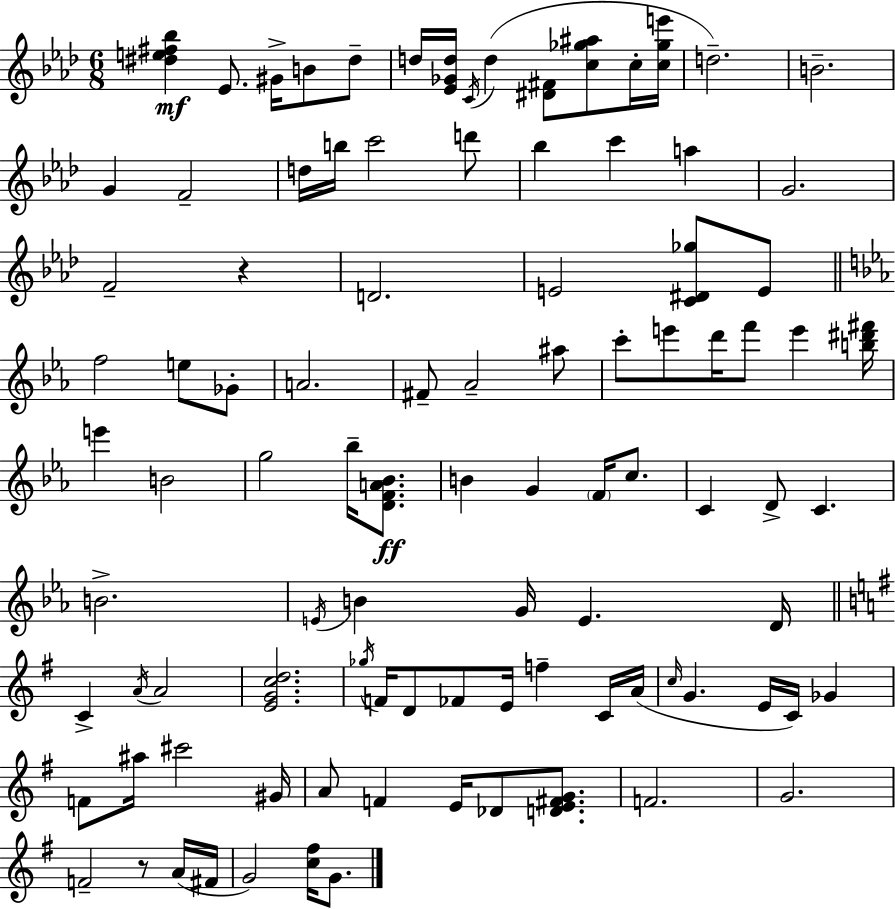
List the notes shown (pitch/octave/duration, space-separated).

[D#5,E5,F#5,Bb5]/q Eb4/e. G#4/s B4/e D#5/e D5/s [Eb4,Gb4,D5]/s {C4/s} D5/q [D#4,F#4]/e [C5,Gb5,A#5]/e C5/s [C5,Gb5,E6]/s D5/h. B4/h. G4/q F4/h D5/s B5/s C6/h D6/e Bb5/q C6/q A5/q G4/h. F4/h R/q D4/h. E4/h [C4,D#4,Gb5]/e E4/e F5/h E5/e Gb4/e A4/h. F#4/e Ab4/h A#5/e C6/e E6/e D6/s F6/e E6/q [B5,D#6,F#6]/s E6/q B4/h G5/h Bb5/s [D4,F4,A4,Bb4]/e. B4/q G4/q F4/s C5/e. C4/q D4/e C4/q. B4/h. {E4/s} B4/q G4/s E4/q. D4/s C4/q {A4/s} A4/h [E4,G4,C5,D5]/h. {Gb5/s} F4/s D4/e Fb4/e E4/s F5/q C4/s A4/s {C5/s} G4/q. E4/s C4/s Gb4/q F4/e A#5/s C#6/h G#4/s A4/e F4/q E4/s Db4/e [D4,E4,F#4,G4]/e. F4/h. G4/h. F4/h R/e A4/s F#4/s G4/h [C5,F#5]/s G4/e.